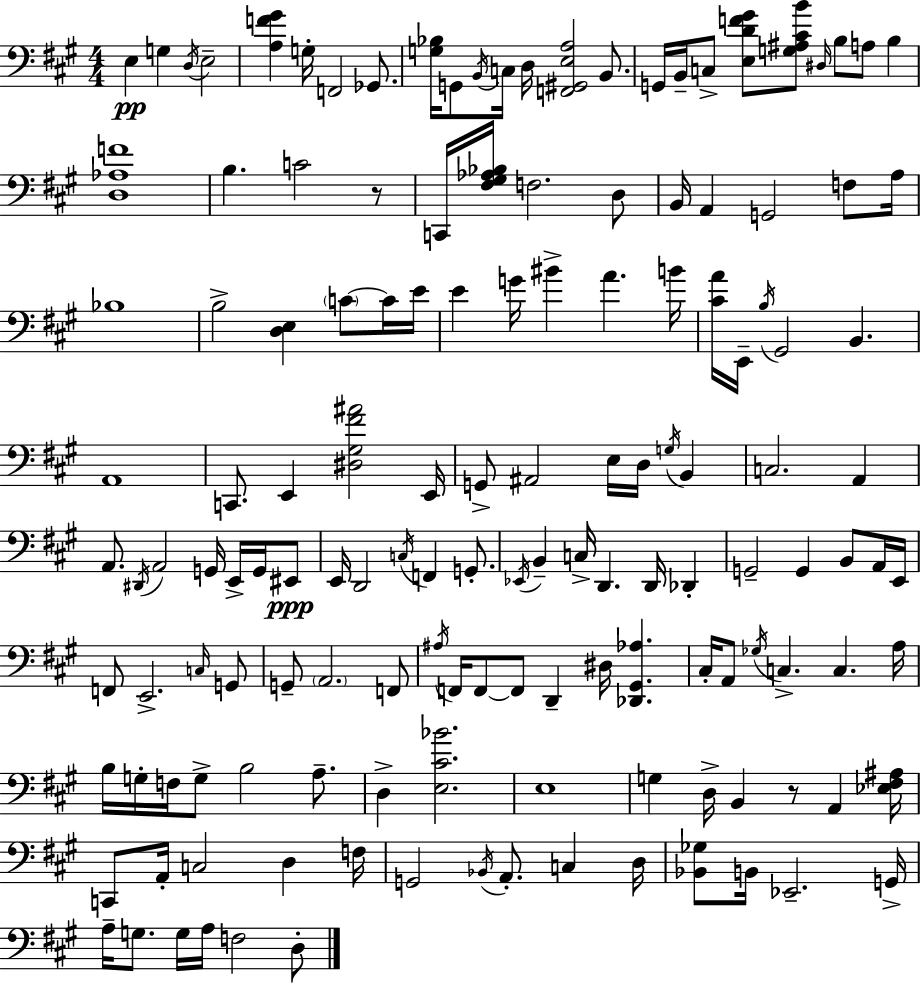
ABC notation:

X:1
T:
M:4/4
L:1/8
K:A clef=bass
!pp!E,2 =G,2 {/D,/2} !tenuto!E,4 | [A,=FG]2 .=G,/2 =F,,4 _G,,3/2 | [=G,_B,]/2 =G,, {/=B,,/2} =C,/2 D,/2 [=F,,^G,,E,A,]4 =B,,3/2 | =G,,/2 !tenuto!B,,/2 !accent!=C, [E,D=F^G] [=G,^A,^CB] {^D,/2} B, =A, B,2 |
[D,_A,=F]8 | B,3 =C4 z | =C,,/2 [F,G,_A,_B,]/2 =F,6 D, | B,,/2 A,,2 =G,,4 =F, A,/2 |
_B,8 | !accent!B,4 [D,E,]2 =C- =C/2 E/2 | E2 =G/2 !accent!^B2 A3 =B/2 | [CA]/2 !tenuto!E,,/2 {/B,/2} G,,4 B,,3 |
A,,8 | =C,,3/2 E,,2 [^D,G,F^A]4 E,,/2 | !accent!=G,, ^A,,4 E,/2 D,/2 {/=G,/2} B,,2 | =C,6 A,,2 |
A,,3/2 {/^D,,/2} A,,4 =G,,/2 !accent!E,,/2 =G,,/2 !ppp!^E,, | E,,/2 D,,4 {/=C,/2} =F,,2 .=G,,3/2 | {/_E,,/2} !tenuto!B,,2 !accent!=C,/2 D,,3 D,,/2 ._D,,2 | !tenuto!=G,,4 =G,,2 B,, A,,/2 E,,/2 |
=F,, !accent!E,,6 {=C,/2} =G,, | !tenuto!=G,, A,,6 =F,, | {/^A,/2} =F,,/2 =F,,- =F,, !tenuto!D,,2 ^D,/2 [_D,,G,,_A,]3 | .C,/2 A,, {/_G,/2} !accent!=C,3 =C,3 A,/2 |
B,/2 .=G,/2 =F,/2 !accent!=G, B,4 !tenuto!A,3/2 | !accent!D,2 [E,C_B]6 | E,8 | =G,2 !accent!D,/2 B,,2 z A,,2 [_E,F,^A,]/2 |
=C,, .A,,/2 =C,4 D,2 =F,/2 | =G,,4 {/_B,,/2} .A,,3/2 =C,2 D,/2 | [_B,,_G,] =B,,/2 !tenuto!_E,,6 !accent!=G,,/2 | !tenuto!A,/2 =G,3/2 =G,/2 A,/2 =F,4 .D, |]